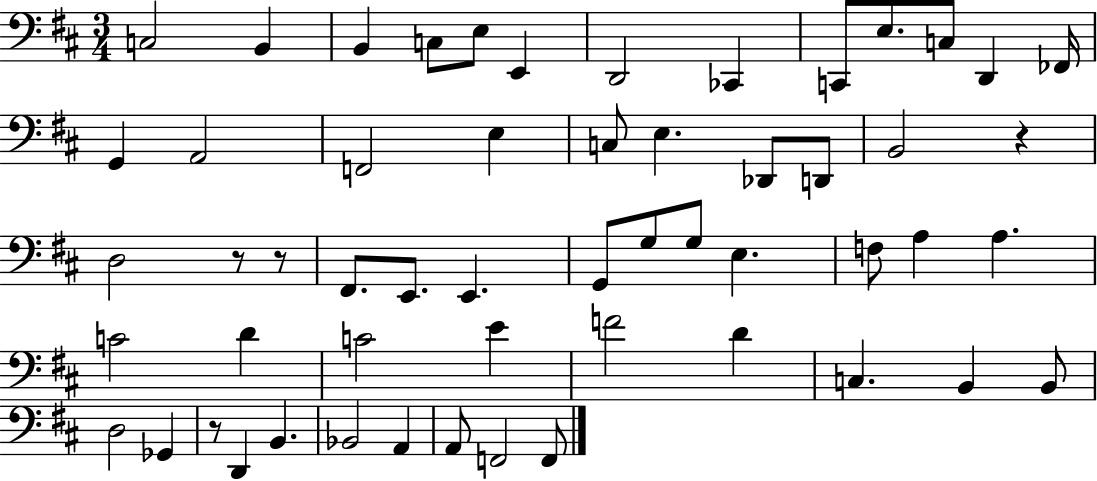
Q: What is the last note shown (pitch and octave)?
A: F2